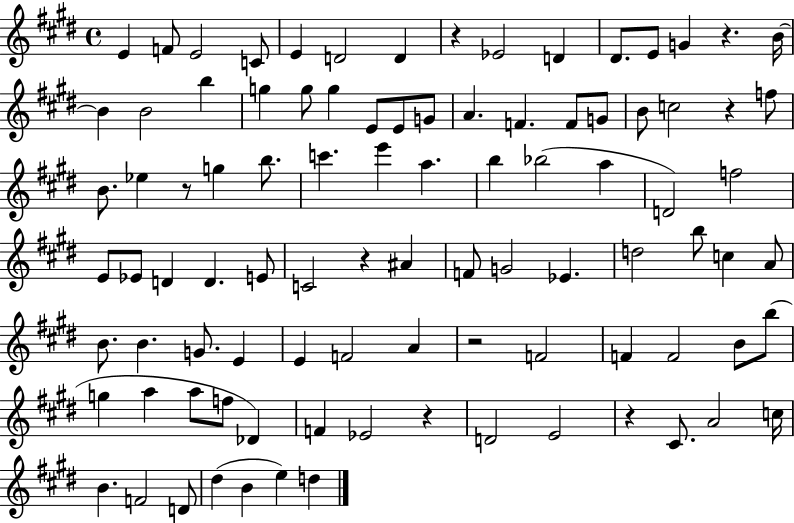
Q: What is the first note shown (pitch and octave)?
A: E4